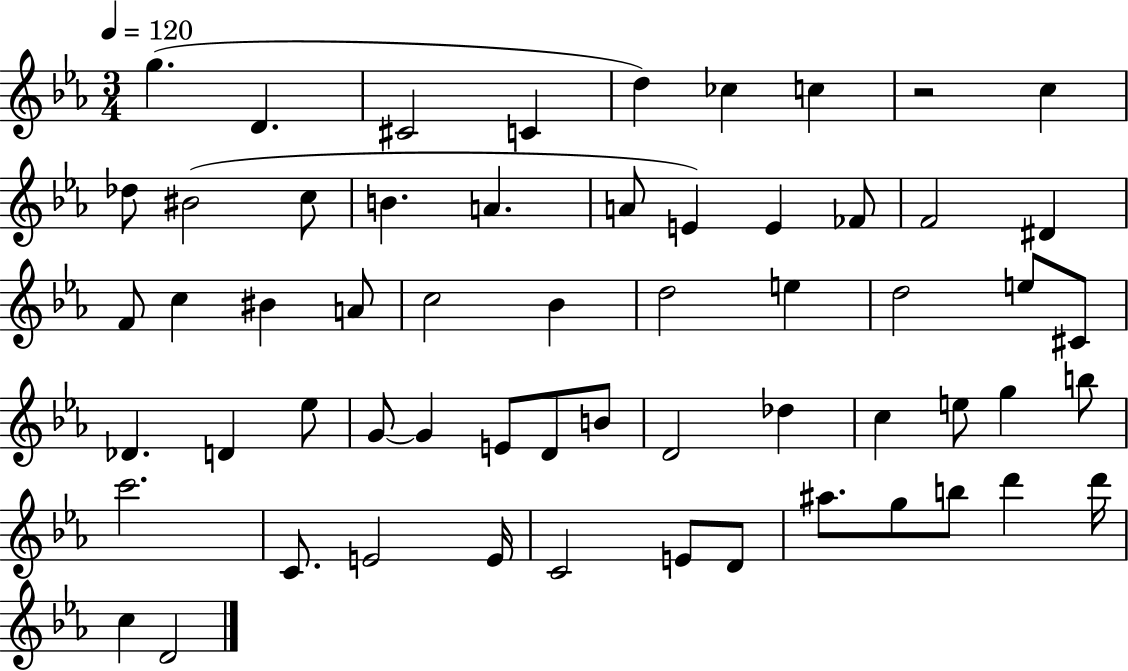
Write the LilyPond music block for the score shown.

{
  \clef treble
  \numericTimeSignature
  \time 3/4
  \key ees \major
  \tempo 4 = 120
  g''4.( d'4. | cis'2 c'4 | d''4) ces''4 c''4 | r2 c''4 | \break des''8 bis'2( c''8 | b'4. a'4. | a'8 e'4) e'4 fes'8 | f'2 dis'4 | \break f'8 c''4 bis'4 a'8 | c''2 bes'4 | d''2 e''4 | d''2 e''8 cis'8 | \break des'4. d'4 ees''8 | g'8~ g'4 e'8 d'8 b'8 | d'2 des''4 | c''4 e''8 g''4 b''8 | \break c'''2. | c'8. e'2 e'16 | c'2 e'8 d'8 | ais''8. g''8 b''8 d'''4 d'''16 | \break c''4 d'2 | \bar "|."
}